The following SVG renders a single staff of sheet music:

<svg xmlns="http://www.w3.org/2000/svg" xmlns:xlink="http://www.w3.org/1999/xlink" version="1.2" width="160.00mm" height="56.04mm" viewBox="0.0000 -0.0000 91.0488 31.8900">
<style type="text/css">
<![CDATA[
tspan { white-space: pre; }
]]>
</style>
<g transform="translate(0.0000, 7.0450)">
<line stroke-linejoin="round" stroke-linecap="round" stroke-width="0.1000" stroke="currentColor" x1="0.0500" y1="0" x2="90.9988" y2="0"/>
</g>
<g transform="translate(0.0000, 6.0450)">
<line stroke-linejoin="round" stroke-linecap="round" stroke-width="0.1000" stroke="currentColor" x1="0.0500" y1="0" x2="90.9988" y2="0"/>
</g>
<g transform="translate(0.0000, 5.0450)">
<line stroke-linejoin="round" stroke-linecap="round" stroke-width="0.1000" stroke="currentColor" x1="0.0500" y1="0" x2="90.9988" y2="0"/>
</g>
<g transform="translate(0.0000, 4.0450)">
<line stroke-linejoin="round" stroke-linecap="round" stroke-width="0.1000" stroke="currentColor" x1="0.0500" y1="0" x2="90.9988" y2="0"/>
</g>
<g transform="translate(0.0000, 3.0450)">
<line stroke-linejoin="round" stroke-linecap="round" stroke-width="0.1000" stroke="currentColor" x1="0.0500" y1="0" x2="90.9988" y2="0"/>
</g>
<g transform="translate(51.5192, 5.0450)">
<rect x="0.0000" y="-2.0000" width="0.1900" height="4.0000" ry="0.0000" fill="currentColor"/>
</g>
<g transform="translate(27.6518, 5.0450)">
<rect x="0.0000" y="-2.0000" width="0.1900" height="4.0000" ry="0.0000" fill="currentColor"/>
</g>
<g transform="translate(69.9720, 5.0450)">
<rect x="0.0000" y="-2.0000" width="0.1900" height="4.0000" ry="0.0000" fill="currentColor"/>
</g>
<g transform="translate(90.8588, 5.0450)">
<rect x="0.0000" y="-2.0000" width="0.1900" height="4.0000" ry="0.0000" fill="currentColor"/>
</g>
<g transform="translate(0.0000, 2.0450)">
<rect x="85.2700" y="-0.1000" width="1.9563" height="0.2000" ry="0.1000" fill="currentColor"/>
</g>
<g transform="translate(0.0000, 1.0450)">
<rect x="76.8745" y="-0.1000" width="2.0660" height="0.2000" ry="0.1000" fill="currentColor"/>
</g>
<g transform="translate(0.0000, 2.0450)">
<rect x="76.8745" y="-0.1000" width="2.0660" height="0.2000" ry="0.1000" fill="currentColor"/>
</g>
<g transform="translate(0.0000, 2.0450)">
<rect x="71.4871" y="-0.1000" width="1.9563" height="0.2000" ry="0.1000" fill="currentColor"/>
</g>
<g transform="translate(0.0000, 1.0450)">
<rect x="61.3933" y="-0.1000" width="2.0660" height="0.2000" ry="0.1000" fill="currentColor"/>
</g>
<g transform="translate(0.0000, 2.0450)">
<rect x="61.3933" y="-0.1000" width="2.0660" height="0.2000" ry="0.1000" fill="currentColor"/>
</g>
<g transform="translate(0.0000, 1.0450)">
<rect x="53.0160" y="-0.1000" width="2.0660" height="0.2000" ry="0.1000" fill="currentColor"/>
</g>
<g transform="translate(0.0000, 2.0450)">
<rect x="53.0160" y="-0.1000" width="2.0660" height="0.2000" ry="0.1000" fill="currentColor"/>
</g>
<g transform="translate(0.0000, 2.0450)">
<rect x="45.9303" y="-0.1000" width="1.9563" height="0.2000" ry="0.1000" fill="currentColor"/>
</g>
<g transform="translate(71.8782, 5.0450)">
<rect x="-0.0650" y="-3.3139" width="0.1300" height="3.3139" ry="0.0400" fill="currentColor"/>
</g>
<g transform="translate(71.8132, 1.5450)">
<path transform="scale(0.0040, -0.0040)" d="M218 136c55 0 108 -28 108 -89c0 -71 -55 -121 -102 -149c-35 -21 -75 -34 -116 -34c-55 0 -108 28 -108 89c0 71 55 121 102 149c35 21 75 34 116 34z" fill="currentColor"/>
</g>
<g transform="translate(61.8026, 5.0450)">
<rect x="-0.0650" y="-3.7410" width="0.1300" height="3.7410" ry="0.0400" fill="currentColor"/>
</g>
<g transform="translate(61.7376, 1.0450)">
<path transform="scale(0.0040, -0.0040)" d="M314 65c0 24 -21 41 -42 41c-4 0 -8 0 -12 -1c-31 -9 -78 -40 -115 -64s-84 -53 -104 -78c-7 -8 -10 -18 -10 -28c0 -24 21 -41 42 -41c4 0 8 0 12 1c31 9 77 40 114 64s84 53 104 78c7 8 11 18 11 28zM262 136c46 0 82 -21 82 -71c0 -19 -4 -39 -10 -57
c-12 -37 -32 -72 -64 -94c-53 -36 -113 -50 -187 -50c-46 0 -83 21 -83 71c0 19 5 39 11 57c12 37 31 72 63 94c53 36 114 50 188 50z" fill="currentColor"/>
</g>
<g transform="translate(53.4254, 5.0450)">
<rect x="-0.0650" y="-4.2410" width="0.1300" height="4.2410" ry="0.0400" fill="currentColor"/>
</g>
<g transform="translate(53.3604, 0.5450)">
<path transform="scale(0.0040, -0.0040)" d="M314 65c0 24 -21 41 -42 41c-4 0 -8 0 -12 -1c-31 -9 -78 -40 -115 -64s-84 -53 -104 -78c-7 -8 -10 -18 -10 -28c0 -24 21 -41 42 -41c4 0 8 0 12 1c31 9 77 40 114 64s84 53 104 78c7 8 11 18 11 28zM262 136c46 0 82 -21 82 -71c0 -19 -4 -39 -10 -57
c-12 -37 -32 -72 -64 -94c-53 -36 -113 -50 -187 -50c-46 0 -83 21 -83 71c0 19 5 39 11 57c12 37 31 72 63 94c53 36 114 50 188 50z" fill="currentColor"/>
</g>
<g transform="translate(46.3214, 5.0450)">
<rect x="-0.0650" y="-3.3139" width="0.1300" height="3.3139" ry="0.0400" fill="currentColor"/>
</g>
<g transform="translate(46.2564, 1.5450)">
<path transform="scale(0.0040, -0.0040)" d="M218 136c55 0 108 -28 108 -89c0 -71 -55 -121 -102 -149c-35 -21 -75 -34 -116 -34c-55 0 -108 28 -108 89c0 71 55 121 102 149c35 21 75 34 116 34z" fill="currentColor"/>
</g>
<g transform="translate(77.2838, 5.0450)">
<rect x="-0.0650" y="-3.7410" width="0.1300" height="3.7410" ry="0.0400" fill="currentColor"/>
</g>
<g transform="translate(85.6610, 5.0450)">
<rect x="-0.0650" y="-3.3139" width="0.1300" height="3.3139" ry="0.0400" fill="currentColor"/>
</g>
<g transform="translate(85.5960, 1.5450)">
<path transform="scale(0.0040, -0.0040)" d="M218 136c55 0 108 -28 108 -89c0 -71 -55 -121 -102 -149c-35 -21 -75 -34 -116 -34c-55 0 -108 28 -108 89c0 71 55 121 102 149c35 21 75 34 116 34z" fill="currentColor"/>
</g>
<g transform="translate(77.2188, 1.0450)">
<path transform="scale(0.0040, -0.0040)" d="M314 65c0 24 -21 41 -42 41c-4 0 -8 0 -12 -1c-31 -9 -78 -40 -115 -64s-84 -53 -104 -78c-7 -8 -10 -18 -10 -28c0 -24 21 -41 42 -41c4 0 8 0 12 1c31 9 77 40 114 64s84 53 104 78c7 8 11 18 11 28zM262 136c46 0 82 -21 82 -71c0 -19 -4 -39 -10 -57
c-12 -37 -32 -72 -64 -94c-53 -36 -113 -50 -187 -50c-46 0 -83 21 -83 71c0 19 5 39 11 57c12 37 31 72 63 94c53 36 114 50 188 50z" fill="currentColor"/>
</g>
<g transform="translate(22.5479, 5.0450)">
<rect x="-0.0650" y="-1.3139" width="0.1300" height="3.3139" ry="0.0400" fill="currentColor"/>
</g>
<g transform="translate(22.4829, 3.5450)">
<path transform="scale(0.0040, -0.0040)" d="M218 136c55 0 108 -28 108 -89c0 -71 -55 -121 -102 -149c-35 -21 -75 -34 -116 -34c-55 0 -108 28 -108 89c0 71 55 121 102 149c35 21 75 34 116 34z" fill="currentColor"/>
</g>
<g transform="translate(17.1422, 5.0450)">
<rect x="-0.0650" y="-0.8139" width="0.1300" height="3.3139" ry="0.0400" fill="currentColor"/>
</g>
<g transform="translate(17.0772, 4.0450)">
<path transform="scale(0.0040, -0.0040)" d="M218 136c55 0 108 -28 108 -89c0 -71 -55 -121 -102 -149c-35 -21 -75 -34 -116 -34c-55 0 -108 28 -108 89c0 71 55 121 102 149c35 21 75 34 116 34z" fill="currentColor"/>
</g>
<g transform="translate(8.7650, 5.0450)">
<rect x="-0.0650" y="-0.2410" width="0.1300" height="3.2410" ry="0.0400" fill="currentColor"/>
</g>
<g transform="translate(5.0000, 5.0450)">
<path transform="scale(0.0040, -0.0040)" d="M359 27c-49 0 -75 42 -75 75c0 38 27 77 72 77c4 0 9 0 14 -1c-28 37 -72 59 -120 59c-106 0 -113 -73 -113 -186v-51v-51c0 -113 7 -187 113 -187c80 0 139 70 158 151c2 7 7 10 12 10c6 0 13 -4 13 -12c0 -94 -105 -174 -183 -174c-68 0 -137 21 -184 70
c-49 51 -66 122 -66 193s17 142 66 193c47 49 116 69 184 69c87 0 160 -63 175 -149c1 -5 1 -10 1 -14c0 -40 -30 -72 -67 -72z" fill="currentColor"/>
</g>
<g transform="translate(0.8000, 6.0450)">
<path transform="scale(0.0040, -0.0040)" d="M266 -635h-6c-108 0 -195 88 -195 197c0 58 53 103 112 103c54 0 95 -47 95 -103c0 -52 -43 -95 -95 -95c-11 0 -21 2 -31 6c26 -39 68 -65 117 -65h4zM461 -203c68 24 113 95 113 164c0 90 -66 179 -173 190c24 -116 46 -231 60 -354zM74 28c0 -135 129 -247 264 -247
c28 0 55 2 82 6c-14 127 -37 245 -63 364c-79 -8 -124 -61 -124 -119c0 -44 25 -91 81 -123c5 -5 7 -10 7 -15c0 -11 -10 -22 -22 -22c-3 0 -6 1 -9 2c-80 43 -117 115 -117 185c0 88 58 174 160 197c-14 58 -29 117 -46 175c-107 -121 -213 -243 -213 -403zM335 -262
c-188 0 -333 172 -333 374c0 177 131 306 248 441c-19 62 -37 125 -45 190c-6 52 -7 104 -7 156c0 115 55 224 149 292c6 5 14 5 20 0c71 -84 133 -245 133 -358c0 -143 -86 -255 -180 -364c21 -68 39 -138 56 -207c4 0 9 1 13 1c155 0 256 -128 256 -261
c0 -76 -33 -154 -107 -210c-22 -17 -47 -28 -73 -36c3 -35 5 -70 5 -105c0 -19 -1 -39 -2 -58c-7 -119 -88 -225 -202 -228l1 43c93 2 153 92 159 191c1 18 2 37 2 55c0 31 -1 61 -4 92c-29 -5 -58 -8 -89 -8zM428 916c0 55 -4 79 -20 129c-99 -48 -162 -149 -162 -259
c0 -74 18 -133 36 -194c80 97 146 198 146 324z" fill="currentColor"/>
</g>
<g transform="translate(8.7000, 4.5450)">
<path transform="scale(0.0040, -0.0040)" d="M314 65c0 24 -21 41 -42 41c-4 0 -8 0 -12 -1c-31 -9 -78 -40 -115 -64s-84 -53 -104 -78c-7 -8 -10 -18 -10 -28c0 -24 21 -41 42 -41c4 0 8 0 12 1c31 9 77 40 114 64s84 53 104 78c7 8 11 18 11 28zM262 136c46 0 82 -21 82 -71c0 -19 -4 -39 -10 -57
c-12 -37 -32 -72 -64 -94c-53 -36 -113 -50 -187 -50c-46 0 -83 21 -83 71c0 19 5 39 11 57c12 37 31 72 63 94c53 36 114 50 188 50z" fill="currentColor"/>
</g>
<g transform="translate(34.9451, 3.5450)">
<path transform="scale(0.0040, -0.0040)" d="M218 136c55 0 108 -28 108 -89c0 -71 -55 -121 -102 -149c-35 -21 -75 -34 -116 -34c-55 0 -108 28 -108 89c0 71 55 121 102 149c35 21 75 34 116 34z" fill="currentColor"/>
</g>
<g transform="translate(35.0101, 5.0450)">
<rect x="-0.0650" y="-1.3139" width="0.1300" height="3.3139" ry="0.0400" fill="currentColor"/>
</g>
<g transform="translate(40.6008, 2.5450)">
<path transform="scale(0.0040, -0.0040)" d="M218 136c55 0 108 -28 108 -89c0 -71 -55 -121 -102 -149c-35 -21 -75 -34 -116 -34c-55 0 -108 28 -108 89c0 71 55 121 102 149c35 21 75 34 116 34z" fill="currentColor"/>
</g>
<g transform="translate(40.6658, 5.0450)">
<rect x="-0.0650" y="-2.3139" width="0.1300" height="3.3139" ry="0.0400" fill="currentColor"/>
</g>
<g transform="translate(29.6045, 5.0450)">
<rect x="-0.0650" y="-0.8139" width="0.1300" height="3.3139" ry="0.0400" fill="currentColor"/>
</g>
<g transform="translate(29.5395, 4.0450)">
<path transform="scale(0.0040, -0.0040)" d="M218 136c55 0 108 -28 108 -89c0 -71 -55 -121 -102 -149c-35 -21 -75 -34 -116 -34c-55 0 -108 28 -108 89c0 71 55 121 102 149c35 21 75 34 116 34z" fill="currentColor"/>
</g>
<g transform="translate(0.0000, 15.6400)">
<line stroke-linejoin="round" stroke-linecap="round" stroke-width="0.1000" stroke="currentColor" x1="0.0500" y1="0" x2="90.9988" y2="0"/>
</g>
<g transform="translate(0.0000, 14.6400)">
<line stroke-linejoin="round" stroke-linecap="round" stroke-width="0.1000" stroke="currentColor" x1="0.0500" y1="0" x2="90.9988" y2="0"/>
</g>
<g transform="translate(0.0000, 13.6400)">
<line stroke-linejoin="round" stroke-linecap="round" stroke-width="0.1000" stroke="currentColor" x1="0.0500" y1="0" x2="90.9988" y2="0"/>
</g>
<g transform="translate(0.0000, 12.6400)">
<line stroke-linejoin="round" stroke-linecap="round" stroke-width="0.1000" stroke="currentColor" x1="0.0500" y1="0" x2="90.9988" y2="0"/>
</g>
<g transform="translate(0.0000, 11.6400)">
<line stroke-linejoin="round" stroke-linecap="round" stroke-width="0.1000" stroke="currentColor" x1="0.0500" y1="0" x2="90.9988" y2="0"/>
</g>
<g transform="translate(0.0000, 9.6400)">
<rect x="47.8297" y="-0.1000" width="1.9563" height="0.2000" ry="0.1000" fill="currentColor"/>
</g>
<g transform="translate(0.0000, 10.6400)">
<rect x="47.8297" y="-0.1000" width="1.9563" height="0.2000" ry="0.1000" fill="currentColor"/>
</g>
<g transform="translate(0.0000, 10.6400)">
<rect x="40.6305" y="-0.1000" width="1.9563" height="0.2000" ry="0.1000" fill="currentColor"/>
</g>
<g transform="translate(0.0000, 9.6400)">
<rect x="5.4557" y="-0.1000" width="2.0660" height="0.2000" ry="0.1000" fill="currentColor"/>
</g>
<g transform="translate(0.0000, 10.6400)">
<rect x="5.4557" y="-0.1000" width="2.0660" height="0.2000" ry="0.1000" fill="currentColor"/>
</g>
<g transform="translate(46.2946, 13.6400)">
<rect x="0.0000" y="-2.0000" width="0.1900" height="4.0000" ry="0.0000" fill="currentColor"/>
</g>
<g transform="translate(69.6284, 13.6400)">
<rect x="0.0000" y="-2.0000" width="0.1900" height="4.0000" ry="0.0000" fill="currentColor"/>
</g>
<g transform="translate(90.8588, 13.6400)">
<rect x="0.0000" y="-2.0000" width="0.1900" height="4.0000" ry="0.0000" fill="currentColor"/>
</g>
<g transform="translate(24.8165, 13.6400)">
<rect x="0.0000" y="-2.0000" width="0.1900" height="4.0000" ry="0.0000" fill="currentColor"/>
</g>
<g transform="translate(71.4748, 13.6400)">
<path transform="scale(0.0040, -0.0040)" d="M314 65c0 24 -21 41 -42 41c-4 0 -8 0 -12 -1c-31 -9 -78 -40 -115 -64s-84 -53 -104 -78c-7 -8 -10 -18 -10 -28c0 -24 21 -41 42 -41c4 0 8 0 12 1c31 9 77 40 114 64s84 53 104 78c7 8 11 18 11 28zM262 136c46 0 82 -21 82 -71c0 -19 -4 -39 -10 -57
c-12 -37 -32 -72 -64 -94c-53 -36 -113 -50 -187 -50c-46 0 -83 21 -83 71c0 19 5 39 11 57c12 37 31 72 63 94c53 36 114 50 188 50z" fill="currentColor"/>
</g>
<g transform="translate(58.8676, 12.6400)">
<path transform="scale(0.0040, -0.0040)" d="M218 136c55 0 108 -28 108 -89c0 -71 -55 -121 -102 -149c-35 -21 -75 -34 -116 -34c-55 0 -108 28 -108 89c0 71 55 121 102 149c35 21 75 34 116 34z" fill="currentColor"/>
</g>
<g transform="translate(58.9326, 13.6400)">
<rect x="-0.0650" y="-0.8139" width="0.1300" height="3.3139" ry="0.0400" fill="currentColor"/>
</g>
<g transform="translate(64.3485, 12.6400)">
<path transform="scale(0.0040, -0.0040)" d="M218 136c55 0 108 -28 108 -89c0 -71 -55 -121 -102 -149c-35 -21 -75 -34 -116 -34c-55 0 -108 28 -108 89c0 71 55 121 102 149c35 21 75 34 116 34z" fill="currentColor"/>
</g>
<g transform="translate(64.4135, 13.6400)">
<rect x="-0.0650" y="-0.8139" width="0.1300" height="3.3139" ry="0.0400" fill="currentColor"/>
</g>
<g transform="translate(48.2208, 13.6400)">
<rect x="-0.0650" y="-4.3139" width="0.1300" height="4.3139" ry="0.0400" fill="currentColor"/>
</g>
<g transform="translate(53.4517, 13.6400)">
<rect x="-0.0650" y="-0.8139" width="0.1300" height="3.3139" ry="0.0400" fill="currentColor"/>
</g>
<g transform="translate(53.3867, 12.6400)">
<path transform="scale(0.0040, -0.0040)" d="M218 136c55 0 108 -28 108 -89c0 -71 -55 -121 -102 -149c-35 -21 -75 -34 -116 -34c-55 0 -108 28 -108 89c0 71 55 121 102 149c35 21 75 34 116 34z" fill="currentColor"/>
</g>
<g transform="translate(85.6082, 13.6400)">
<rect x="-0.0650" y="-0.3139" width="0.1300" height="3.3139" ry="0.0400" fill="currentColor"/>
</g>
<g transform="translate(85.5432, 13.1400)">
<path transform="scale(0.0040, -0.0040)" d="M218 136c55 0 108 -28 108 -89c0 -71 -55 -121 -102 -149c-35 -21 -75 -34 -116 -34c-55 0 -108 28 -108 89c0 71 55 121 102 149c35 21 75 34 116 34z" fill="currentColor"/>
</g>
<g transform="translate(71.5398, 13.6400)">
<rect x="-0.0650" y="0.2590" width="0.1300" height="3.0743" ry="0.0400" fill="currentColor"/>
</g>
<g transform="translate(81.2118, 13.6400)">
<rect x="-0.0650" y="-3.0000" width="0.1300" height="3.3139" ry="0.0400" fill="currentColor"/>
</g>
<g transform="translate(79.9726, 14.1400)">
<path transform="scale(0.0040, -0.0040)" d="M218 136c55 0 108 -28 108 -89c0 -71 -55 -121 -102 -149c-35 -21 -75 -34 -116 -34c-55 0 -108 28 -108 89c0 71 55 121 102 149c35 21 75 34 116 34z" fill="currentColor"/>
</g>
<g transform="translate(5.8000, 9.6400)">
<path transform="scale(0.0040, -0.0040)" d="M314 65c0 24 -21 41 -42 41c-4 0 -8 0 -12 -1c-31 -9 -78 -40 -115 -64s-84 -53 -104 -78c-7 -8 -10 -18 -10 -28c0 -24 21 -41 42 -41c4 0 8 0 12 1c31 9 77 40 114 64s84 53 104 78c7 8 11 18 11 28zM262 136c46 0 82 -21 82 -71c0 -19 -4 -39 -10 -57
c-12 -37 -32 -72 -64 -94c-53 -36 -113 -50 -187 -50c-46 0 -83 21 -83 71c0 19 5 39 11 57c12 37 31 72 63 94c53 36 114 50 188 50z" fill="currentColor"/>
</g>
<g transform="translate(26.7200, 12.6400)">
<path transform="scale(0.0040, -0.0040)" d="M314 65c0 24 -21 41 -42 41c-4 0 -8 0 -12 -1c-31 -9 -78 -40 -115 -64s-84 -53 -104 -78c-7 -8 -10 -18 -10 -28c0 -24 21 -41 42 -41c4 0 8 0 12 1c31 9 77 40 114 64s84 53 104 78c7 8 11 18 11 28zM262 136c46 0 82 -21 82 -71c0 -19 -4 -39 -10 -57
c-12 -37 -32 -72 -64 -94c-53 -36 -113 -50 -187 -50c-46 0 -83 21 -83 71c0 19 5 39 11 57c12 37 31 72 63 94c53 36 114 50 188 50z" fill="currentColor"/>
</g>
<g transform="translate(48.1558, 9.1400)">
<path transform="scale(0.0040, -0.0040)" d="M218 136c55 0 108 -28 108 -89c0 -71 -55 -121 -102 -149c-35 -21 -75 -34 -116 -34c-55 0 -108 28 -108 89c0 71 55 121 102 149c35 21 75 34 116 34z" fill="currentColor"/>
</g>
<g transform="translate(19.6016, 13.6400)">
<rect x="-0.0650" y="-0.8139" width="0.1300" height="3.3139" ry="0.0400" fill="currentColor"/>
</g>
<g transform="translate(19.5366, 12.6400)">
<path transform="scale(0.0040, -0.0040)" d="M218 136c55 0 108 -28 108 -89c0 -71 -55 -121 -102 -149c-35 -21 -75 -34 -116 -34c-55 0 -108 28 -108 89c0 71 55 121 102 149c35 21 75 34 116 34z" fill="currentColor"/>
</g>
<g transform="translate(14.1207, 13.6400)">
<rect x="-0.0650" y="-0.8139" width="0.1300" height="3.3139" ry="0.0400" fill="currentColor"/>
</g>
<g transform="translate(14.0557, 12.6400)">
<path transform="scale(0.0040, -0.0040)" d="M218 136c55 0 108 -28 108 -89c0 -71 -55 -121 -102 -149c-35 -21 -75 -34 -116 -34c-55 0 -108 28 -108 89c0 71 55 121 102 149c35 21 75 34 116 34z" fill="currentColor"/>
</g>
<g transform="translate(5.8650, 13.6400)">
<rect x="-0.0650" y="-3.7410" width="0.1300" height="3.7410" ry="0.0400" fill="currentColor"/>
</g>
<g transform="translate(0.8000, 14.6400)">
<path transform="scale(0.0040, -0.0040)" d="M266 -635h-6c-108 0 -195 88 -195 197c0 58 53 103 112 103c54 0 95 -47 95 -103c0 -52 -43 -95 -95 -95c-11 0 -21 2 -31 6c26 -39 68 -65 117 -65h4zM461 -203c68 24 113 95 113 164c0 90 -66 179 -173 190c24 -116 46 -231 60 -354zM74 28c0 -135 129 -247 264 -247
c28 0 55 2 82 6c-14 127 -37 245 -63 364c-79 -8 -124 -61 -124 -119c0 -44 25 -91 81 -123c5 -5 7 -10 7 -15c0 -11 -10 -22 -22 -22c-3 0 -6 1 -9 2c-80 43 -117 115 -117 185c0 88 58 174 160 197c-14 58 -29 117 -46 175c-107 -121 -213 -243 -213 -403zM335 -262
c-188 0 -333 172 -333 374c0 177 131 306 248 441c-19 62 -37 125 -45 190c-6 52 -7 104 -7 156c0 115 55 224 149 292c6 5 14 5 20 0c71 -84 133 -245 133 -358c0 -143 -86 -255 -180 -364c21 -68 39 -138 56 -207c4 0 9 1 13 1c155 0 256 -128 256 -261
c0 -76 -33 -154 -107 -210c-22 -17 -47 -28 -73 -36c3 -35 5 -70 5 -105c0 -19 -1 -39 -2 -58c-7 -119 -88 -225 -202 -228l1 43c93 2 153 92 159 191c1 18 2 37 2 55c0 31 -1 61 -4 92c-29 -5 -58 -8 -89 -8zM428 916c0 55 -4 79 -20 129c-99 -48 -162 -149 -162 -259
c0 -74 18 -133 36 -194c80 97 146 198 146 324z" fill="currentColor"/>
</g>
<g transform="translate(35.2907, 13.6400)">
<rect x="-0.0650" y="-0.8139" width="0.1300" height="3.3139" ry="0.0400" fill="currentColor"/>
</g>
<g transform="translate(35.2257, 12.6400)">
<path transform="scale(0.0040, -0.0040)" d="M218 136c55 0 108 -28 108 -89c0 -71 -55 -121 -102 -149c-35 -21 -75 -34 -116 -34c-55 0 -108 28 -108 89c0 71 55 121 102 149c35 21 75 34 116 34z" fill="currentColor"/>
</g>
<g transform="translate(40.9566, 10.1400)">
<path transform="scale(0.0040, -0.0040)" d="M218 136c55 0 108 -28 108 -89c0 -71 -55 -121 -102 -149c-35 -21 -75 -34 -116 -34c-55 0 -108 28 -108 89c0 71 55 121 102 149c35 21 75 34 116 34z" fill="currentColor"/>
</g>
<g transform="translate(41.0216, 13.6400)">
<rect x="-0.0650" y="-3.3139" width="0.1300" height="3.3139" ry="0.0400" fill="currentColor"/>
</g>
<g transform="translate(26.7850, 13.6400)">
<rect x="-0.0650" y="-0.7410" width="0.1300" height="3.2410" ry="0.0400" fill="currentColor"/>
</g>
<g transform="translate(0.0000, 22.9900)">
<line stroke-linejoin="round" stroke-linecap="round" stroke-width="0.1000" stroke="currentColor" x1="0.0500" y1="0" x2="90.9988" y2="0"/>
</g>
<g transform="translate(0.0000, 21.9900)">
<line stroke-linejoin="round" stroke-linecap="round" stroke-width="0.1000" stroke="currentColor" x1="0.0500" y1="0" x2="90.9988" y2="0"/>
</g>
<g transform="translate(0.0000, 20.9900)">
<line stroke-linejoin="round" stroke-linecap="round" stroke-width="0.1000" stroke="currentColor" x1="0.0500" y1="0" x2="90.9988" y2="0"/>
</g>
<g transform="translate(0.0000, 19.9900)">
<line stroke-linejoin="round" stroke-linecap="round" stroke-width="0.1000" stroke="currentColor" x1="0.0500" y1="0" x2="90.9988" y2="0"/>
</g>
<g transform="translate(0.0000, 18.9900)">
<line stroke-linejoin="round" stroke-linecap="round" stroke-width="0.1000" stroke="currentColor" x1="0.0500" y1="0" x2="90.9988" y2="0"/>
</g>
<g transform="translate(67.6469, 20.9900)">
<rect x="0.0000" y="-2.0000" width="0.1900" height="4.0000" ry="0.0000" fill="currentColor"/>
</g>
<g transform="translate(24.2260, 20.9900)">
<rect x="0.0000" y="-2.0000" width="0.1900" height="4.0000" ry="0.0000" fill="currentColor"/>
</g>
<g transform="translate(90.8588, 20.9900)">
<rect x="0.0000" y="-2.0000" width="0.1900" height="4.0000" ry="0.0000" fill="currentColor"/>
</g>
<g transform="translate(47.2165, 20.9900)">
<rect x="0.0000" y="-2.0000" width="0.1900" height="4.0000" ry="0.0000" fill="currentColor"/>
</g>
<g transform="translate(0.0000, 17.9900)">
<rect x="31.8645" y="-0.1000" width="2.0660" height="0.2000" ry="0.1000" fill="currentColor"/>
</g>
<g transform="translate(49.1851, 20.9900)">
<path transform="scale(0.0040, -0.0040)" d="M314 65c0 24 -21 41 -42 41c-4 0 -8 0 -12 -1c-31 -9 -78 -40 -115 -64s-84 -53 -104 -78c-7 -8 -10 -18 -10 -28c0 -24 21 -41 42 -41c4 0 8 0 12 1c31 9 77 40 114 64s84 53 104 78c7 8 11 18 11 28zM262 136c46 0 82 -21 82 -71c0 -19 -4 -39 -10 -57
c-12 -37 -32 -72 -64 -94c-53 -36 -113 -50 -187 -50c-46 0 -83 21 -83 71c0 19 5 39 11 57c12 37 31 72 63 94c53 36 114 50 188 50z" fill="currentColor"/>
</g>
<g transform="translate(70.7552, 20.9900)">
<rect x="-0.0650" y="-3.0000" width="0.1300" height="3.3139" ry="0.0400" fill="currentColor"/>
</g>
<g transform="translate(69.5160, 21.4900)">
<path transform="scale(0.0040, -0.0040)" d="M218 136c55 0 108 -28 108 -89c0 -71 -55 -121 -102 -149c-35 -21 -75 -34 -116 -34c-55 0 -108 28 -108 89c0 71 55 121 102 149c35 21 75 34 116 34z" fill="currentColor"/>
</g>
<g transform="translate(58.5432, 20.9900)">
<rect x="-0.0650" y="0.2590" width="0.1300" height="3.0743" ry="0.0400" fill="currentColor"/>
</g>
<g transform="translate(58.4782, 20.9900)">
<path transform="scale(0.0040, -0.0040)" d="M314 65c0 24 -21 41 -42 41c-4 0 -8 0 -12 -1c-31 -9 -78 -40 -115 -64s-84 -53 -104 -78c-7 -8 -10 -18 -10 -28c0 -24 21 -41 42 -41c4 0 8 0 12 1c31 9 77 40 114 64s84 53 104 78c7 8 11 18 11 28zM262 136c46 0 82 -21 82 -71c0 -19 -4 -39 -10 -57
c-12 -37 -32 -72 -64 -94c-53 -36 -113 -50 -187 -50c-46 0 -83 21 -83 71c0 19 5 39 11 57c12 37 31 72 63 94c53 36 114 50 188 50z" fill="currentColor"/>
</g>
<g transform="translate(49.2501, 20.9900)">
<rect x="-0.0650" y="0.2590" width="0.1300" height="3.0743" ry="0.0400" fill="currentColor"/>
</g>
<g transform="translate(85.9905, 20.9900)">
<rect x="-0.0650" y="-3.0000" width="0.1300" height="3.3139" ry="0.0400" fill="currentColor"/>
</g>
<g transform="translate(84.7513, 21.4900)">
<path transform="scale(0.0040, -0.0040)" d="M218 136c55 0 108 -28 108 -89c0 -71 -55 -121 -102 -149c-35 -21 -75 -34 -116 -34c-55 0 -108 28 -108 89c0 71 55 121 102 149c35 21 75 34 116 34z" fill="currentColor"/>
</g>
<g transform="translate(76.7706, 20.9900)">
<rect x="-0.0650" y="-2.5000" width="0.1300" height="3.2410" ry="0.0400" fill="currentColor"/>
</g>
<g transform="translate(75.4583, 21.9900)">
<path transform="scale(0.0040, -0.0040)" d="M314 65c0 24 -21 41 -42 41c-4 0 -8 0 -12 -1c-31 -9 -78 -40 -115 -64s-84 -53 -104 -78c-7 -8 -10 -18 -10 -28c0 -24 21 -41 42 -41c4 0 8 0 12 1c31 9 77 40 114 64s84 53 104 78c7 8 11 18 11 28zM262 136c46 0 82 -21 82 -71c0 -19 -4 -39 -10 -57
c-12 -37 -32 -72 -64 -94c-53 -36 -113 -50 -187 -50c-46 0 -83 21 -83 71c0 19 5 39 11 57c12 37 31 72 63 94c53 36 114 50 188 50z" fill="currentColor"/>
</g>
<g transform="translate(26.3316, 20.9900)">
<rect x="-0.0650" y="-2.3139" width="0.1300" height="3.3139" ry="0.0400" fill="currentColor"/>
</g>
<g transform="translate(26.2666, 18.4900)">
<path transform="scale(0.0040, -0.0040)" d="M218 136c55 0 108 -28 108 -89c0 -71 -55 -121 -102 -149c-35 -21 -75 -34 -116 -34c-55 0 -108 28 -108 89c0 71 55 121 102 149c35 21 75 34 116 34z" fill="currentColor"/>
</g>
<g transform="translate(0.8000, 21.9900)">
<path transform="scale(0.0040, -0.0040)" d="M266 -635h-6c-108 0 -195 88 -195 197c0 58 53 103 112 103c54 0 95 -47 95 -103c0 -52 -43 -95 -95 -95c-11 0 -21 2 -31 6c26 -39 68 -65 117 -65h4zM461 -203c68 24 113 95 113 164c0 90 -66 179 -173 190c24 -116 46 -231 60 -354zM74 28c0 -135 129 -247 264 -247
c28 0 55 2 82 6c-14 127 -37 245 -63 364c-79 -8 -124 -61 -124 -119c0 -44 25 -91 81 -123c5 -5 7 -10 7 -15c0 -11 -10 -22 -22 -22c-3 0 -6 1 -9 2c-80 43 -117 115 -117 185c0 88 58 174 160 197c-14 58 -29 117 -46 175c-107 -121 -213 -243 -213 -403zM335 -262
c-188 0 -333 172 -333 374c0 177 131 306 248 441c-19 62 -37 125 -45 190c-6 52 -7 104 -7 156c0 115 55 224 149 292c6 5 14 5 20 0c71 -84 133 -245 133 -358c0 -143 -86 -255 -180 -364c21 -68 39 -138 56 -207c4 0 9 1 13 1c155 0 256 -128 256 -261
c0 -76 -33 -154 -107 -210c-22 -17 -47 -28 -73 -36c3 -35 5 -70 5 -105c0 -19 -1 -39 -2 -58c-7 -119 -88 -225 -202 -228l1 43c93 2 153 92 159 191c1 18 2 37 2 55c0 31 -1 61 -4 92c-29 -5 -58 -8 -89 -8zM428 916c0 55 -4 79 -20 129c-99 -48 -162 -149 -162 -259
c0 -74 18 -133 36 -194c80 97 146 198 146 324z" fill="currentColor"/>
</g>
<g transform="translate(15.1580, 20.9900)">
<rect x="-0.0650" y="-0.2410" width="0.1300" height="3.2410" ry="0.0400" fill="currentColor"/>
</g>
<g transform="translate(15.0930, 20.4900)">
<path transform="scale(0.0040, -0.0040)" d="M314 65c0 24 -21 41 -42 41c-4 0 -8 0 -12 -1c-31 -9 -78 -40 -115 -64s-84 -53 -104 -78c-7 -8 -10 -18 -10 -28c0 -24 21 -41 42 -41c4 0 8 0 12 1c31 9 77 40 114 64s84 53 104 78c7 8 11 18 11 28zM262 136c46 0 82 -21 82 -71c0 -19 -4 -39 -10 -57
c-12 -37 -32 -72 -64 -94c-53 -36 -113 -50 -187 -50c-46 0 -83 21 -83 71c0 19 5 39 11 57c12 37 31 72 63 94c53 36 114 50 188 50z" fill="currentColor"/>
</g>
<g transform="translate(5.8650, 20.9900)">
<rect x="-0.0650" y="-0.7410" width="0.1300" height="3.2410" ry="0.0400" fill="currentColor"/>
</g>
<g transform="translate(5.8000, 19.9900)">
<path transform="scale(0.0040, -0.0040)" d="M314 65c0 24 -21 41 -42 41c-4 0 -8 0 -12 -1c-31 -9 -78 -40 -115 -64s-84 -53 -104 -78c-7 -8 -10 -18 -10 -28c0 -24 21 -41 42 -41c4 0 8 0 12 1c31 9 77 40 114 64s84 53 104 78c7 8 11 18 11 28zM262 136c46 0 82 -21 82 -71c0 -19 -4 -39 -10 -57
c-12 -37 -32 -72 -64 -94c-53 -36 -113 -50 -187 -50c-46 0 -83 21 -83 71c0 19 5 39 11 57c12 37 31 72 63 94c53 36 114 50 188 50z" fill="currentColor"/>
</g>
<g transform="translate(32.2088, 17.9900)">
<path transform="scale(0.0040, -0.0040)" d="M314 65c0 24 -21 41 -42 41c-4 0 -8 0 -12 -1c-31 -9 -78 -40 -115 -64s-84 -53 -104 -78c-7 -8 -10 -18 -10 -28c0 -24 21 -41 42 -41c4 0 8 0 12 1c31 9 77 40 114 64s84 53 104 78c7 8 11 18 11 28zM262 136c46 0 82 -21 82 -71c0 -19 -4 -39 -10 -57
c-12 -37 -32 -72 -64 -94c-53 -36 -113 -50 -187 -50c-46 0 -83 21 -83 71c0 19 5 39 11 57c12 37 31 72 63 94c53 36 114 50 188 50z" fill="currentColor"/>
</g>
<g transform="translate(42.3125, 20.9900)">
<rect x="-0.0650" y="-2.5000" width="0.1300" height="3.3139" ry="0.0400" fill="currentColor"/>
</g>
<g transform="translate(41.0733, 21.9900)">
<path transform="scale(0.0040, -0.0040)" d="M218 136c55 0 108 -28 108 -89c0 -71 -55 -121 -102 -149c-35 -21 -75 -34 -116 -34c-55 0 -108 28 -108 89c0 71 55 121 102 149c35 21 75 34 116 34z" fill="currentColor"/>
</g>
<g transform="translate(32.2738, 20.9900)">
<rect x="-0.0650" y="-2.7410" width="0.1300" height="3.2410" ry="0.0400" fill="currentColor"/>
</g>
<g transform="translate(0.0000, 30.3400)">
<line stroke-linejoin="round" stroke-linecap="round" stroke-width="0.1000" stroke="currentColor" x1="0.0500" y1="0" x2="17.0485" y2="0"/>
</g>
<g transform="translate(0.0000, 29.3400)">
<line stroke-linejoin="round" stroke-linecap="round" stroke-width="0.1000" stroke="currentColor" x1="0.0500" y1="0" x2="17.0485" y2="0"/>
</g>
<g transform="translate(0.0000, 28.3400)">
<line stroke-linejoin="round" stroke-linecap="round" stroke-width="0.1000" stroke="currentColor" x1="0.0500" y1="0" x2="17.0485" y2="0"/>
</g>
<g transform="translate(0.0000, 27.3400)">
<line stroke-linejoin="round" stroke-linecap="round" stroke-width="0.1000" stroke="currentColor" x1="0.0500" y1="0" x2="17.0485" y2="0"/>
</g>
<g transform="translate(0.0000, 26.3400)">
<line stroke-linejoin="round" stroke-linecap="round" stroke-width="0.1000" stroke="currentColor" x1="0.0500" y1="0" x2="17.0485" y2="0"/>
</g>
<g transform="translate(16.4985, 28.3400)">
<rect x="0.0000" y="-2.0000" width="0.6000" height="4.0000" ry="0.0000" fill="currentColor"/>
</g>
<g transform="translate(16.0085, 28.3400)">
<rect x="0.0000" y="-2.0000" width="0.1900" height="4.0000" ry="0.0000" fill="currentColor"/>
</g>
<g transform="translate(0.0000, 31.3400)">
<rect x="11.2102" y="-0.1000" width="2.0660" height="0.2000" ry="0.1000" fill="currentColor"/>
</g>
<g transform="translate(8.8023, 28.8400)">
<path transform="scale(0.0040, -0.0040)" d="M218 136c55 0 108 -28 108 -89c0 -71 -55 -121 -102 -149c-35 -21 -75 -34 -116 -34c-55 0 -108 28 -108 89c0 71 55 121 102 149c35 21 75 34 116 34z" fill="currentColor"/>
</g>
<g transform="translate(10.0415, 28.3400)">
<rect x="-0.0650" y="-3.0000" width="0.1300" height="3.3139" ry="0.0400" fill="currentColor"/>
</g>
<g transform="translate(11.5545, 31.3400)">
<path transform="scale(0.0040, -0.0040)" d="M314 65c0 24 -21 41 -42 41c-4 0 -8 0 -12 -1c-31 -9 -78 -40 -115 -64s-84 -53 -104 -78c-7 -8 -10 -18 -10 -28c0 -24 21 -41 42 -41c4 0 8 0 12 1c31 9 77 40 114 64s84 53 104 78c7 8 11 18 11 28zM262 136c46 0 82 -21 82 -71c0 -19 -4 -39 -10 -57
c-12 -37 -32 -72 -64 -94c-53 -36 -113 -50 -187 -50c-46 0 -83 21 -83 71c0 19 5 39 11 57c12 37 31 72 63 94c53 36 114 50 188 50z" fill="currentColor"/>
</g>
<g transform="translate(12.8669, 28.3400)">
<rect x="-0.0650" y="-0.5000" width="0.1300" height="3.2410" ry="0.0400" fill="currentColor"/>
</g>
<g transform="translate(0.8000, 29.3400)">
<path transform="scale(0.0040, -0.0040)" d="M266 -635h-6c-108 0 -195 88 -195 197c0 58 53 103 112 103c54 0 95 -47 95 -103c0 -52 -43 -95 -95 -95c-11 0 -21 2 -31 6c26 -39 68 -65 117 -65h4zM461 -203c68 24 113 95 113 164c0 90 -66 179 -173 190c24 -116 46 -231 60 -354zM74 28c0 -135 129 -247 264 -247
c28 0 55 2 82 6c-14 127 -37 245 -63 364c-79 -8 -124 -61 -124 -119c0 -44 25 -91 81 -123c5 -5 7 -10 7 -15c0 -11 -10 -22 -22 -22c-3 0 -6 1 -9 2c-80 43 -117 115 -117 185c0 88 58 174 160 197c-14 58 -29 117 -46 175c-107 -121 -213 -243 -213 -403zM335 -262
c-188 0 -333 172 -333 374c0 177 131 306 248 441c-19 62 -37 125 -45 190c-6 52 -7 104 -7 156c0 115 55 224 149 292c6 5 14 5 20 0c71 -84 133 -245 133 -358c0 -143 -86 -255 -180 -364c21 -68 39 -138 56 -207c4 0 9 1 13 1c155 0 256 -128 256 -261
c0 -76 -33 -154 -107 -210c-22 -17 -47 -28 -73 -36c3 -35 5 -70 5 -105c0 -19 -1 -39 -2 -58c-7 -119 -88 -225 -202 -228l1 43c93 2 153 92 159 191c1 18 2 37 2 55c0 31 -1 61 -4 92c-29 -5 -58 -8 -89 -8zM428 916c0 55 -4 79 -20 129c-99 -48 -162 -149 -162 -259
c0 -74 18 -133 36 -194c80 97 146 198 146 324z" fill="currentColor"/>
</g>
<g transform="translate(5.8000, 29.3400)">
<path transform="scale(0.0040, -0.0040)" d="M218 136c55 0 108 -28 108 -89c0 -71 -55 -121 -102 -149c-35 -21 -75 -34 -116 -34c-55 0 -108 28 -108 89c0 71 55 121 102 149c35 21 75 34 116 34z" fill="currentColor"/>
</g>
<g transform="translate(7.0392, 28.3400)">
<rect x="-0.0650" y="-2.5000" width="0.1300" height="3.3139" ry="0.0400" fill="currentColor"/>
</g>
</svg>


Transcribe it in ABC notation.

X:1
T:
M:C
L:1/8
K:C
c4 d2 e2 | d2 e2 g2 b2 | d'4 c'4 | b2 c'4 b2 |
c'4 d2 d2 | d4 d2 b2 | d'2 d2 d2 d2 | B4 A2 c2 |
d4 c4 | g2 a4 G2 | B4 B4 | A2 G4 A2 |
G2 A2 C4 |]